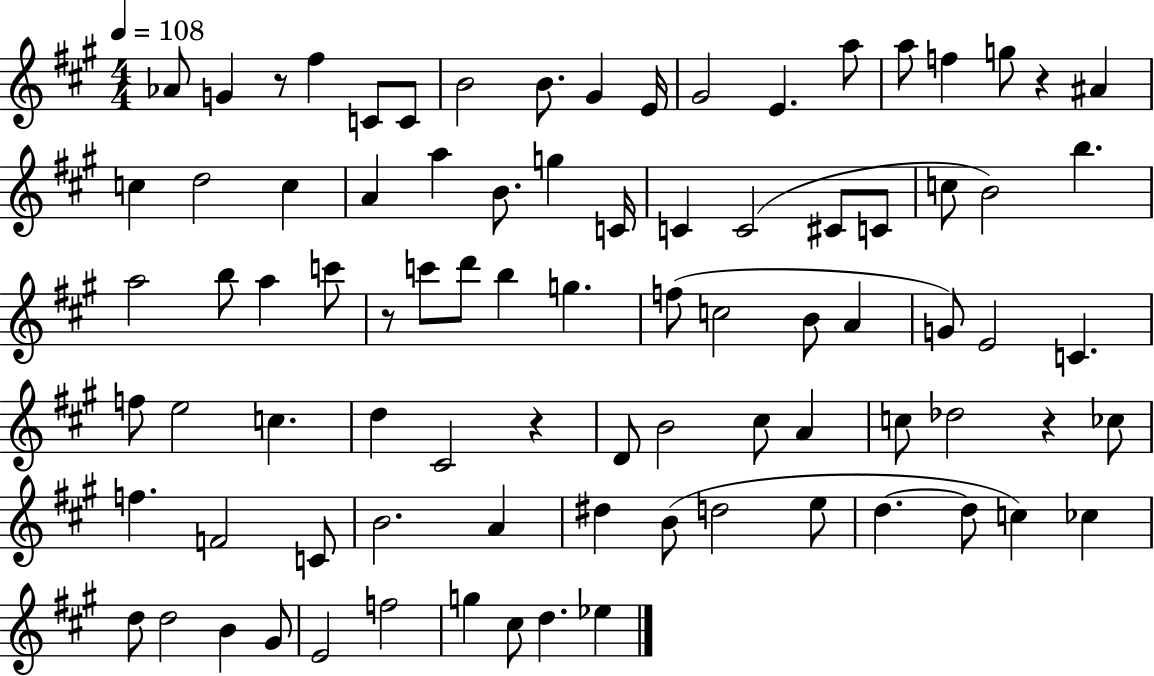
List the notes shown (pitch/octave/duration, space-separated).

Ab4/e G4/q R/e F#5/q C4/e C4/e B4/h B4/e. G#4/q E4/s G#4/h E4/q. A5/e A5/e F5/q G5/e R/q A#4/q C5/q D5/h C5/q A4/q A5/q B4/e. G5/q C4/s C4/q C4/h C#4/e C4/e C5/e B4/h B5/q. A5/h B5/e A5/q C6/e R/e C6/e D6/e B5/q G5/q. F5/e C5/h B4/e A4/q G4/e E4/h C4/q. F5/e E5/h C5/q. D5/q C#4/h R/q D4/e B4/h C#5/e A4/q C5/e Db5/h R/q Cb5/e F5/q. F4/h C4/e B4/h. A4/q D#5/q B4/e D5/h E5/e D5/q. D5/e C5/q Cb5/q D5/e D5/h B4/q G#4/e E4/h F5/h G5/q C#5/e D5/q. Eb5/q